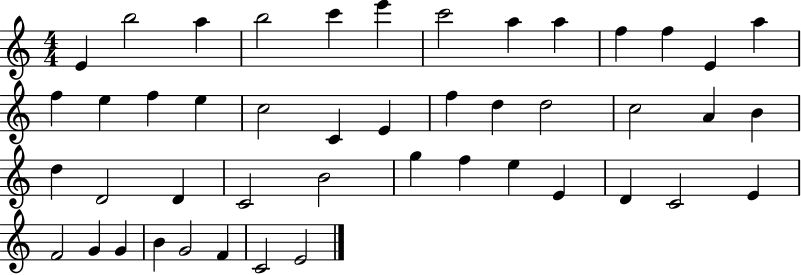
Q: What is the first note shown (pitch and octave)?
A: E4